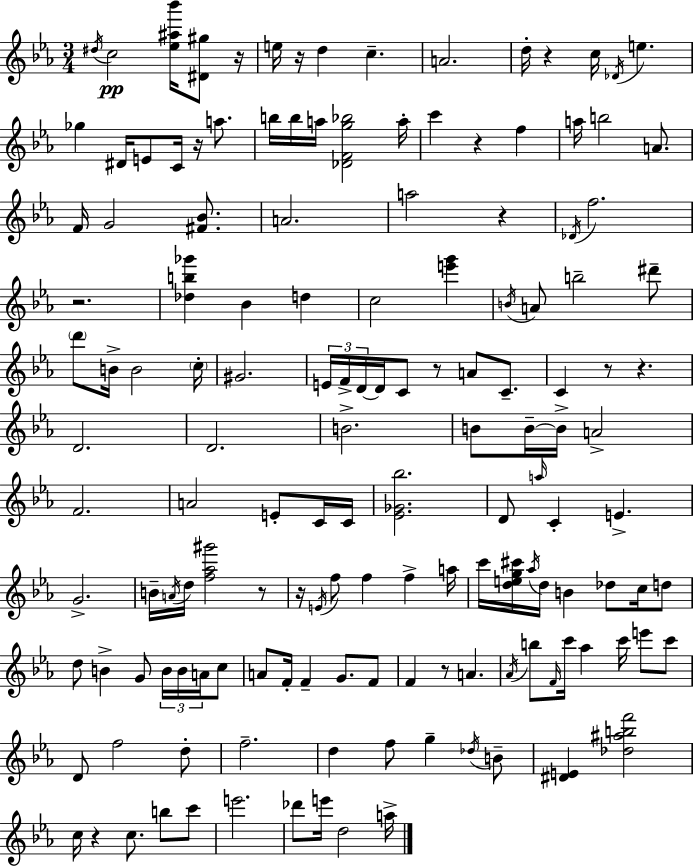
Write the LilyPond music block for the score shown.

{
  \clef treble
  \numericTimeSignature
  \time 3/4
  \key ees \major
  \acciaccatura { dis''16 }\pp c''2 <ees'' ais'' bes'''>16 <dis' gis''>8 r16 | e''16 r16 d''4 c''4.-- | a'2. | d''16-. r4 c''16 \acciaccatura { des'16 } e''4. | \break ges''4 dis'16 e'8 c'16 r16 a''8. | b''16 b''16 a''16 <des' f' g'' bes''>2 a''16-. | c'''4 r4 f''4 | a''16 b''2 a'8. | \break f'16 g'2 <fis' bes'>8. | a'2. | a''2 r4 | \acciaccatura { des'16 } f''2. | \break r2. | <des'' b'' ges'''>4 bes'4 d''4 | c''2 <e''' g'''>4 | \acciaccatura { b'16 } a'8 b''2-- dis'''8-- | \break \parenthesize d'''8 b'16-> b'2 \parenthesize c''16-. | gis'2. | \tuplet 3/2 { e'16 f'16-> d'16~ } d'16 c'8 r8 a'8 c'8.-- | c'4 r8 r4. | \break d'2. | d'2. | b'2.-> | b'8 b'16--~ b'16-> a'2-> | \break f'2. | a'2 e'8-. c'16 c'16 | <ees' ges' bes''>2. | d'8 \grace { a''16 } c'4-. e'4.-> | \break g'2.-> | b'16-- \acciaccatura { a'16 } d''16 <f'' aes'' gis'''>2 r8 | r16 \acciaccatura { e'16 } f''8 f''4 f''4-> a''16 | c'''16 <d'' e'' g'' cis'''>16 \acciaccatura { aes''16 } d''16 b'4 des''8 c''16 d''8 | \break d''8 b'4-> g'8 \tuplet 3/2 { b'16 b'16 a'16 } c''8 | a'8 f'16-. f'4-- g'8. f'8 | f'4 r8 a'4. | \acciaccatura { aes'16 } b''8 \grace { f'16 } c'''16 aes''4 c'''16 e'''8 c'''8 | \break d'8 f''2 d''8-. | f''2.-- | d''4 f''8 g''4-- \acciaccatura { des''16 } b'8-- | <dis' e'>4 <des'' ais'' b'' f'''>2 | \break c''16 r4 c''8. b''8 c'''8 | e'''2. | des'''8 e'''16 d''2 a''16-> | \bar "|."
}